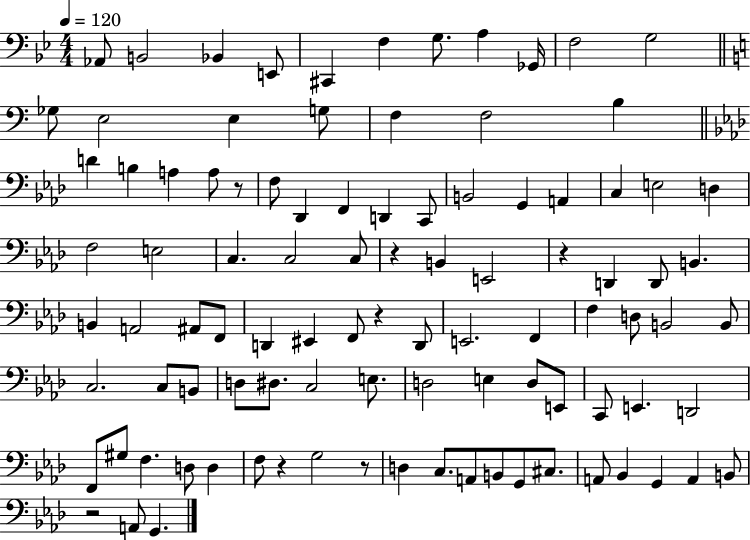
X:1
T:
M:4/4
L:1/8
Q:1/4=120
K:Bb clef=bass
_A,, =B,,4 _B,,2 =E,, | ^C,,2 F,2 G,3/2 A,2 _G,,/2 | F,4 G,4 ||
K:Am clef=bass
_G, E,4 E,2 =G, | F,2 F,4 B,2 ||
K:Ab clef=bass
=D2 =B,2 =A,2 =A, z | F, D,,2 F,,2 =D,,2 C,, | =B,,4 G,,2 =A,,2 | C,2 =E,4 =D,2 |
F,4 =E,4 | C,3 C,4 C, | z2 =B,,2 =E,,4 | z2 =D,,2 =D,, =B,,3 |
=B,,2 =A,,4 ^A,, F,, | =D,,2 ^E,,2 F,, z2 =D,, | =E,,6 F,,2 | F,2 =D, =B,,4 =B,, |
C,6 C, =B,, | =D, ^D,3/2 C,4 =E,3/2 | =D,4 =E,2 =D, =E,, | C,, =E,,3 =D,,4 |
F,, ^G, F,3 =D, =D,2 | F, z2 G,4 z | =D,2 C,3/2 =A,, =B,, G,, ^C,3/2 | =A,, B,,2 G,,2 =A,,2 =B,, |
z4 =A,, G,,3 |]